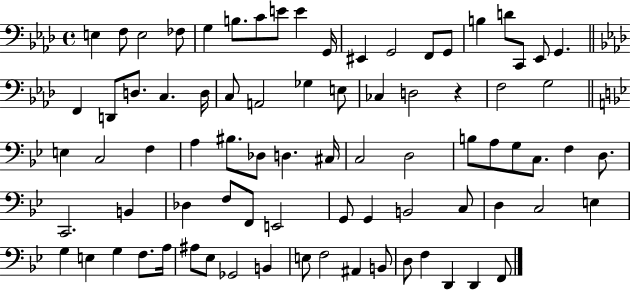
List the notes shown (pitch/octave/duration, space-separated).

E3/q F3/e E3/h Fb3/e G3/q B3/e. C4/e E4/e E4/q G2/s E#2/q G2/h F2/e G2/e B3/q D4/e C2/e Eb2/e G2/q. F2/q D2/e D3/e. C3/q. D3/s C3/e A2/h Gb3/q E3/e Cb3/q D3/h R/q F3/h G3/h E3/q C3/h F3/q A3/q B#3/e. Db3/e D3/q. C#3/s C3/h D3/h B3/e A3/e G3/e C3/e. F3/q D3/e. C2/h. B2/q Db3/q F3/e F2/e E2/h G2/e G2/q B2/h C3/e D3/q C3/h E3/q G3/q E3/q G3/q F3/e. A3/s A#3/e Eb3/e Gb2/h B2/q E3/e F3/h A#2/q B2/e D3/e F3/q D2/q D2/q F2/e